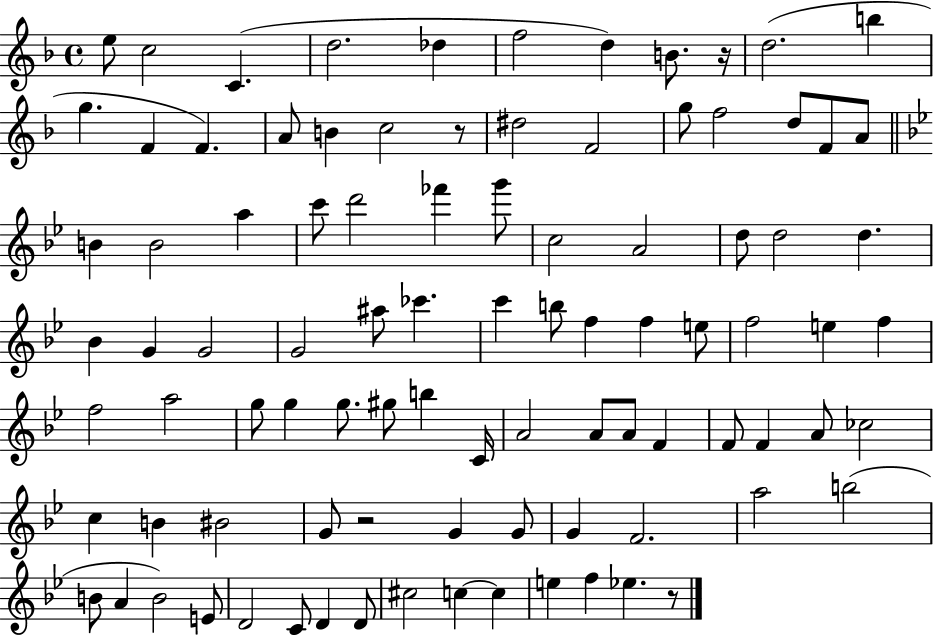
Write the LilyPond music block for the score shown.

{
  \clef treble
  \time 4/4
  \defaultTimeSignature
  \key f \major
  e''8 c''2 c'4.( | d''2. des''4 | f''2 d''4) b'8. r16 | d''2.( b''4 | \break g''4. f'4 f'4.) | a'8 b'4 c''2 r8 | dis''2 f'2 | g''8 f''2 d''8 f'8 a'8 | \break \bar "||" \break \key bes \major b'4 b'2 a''4 | c'''8 d'''2 fes'''4 g'''8 | c''2 a'2 | d''8 d''2 d''4. | \break bes'4 g'4 g'2 | g'2 ais''8 ces'''4. | c'''4 b''8 f''4 f''4 e''8 | f''2 e''4 f''4 | \break f''2 a''2 | g''8 g''4 g''8. gis''8 b''4 c'16 | a'2 a'8 a'8 f'4 | f'8 f'4 a'8 ces''2 | \break c''4 b'4 bis'2 | g'8 r2 g'4 g'8 | g'4 f'2. | a''2 b''2( | \break b'8 a'4 b'2) e'8 | d'2 c'8 d'4 d'8 | cis''2 c''4~ c''4 | e''4 f''4 ees''4. r8 | \break \bar "|."
}